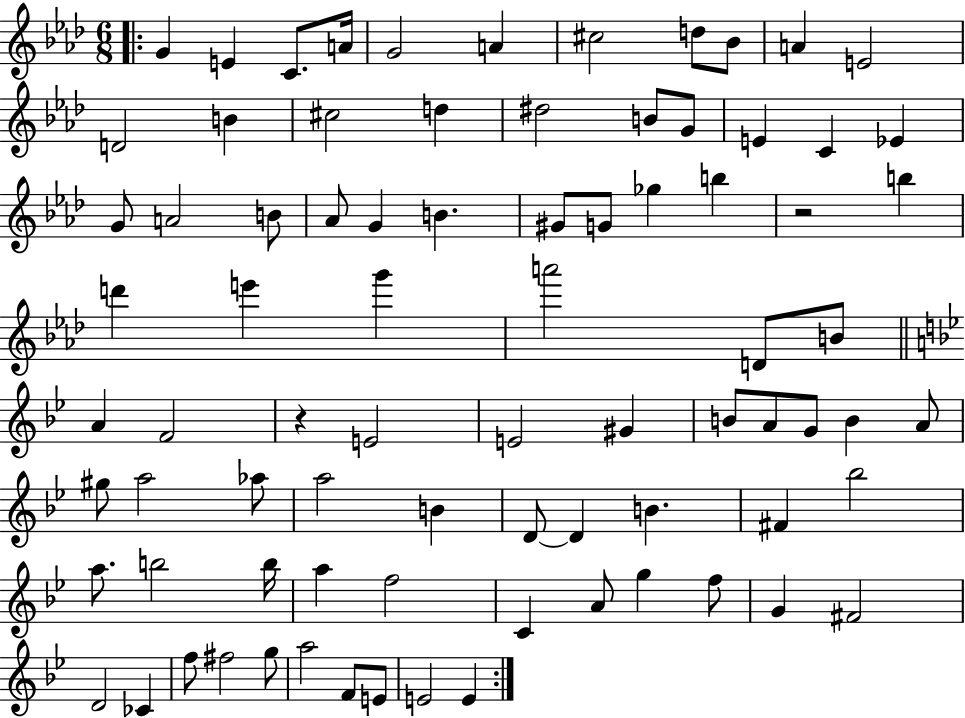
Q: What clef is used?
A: treble